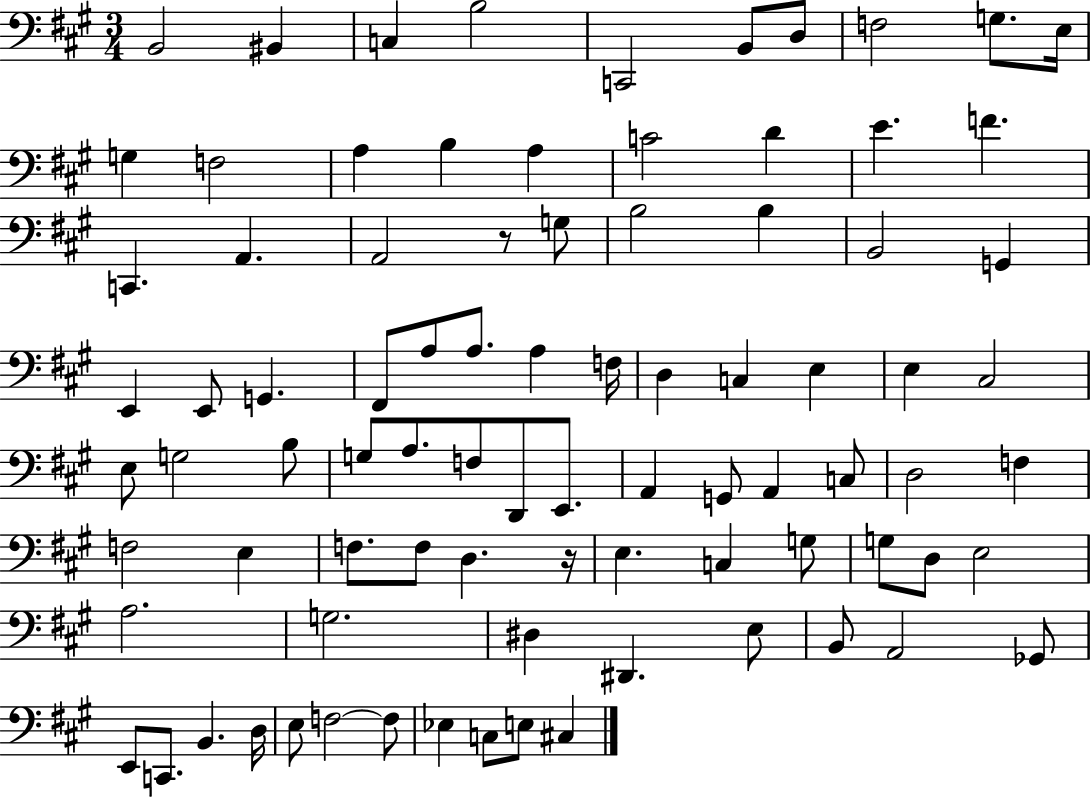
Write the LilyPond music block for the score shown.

{
  \clef bass
  \numericTimeSignature
  \time 3/4
  \key a \major
  b,2 bis,4 | c4 b2 | c,2 b,8 d8 | f2 g8. e16 | \break g4 f2 | a4 b4 a4 | c'2 d'4 | e'4. f'4. | \break c,4. a,4. | a,2 r8 g8 | b2 b4 | b,2 g,4 | \break e,4 e,8 g,4. | fis,8 a8 a8. a4 f16 | d4 c4 e4 | e4 cis2 | \break e8 g2 b8 | g8 a8. f8 d,8 e,8. | a,4 g,8 a,4 c8 | d2 f4 | \break f2 e4 | f8. f8 d4. r16 | e4. c4 g8 | g8 d8 e2 | \break a2. | g2. | dis4 dis,4. e8 | b,8 a,2 ges,8 | \break e,8 c,8. b,4. d16 | e8 f2~ f8 | ees4 c8 e8 cis4 | \bar "|."
}